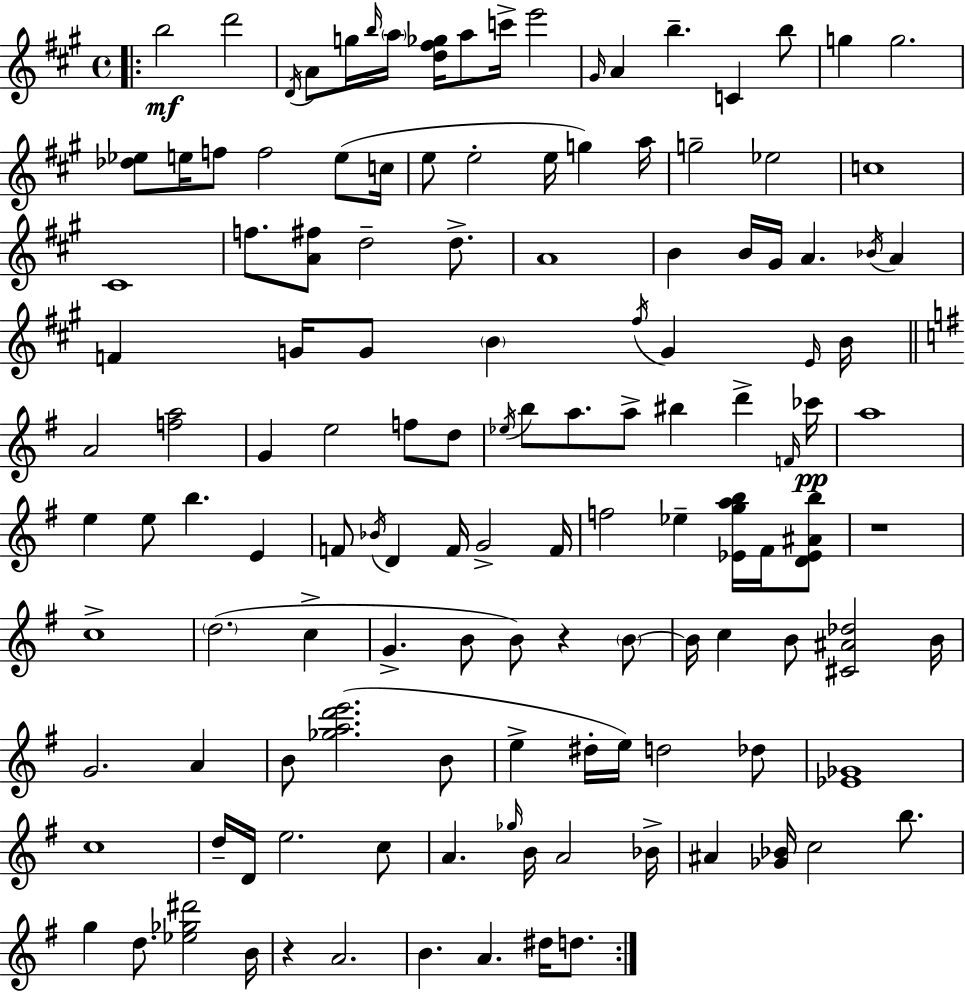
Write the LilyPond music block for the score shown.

{
  \clef treble
  \time 4/4
  \defaultTimeSignature
  \key a \major
  \repeat volta 2 { \bar ".|:" b''2\mf d'''2 | \acciaccatura { d'16 } a'8 g''16 \grace { b''16 } \parenthesize a''16 <d'' fis'' ges''>16 a''8 c'''16-> e'''2 | \grace { gis'16 } a'4 b''4.-- c'4 b''8 | g''4 g''2. | \break <des'' ees''>8 e''16 f''8 f''2 e''8( c''16 | e''8 e''2-. e''16 g''4) a''16 | g''2-- ees''2 | c''1 | \break cis'1 | f''8. <a' fis''>8 d''2-- d''8.-> | a'1 | b'4 b'16 gis'16 a'4. \acciaccatura { bes'16 } a'4 | \break f'4 g'16 g'8 \parenthesize b'4 \acciaccatura { fis''16 } g'4 \grace { e'16 } b'16 | \bar "||" \break \key g \major a'2 <f'' a''>2 | g'4 e''2 f''8 d''8 | \acciaccatura { ees''16 } b''8 a''8. a''8-> bis''4 d'''4-> \grace { f'16 } ces'''16\pp | a''1 | \break e''4 e''8 b''4. e'4 | f'8 \acciaccatura { bes'16 } d'4 f'16 g'2-> f'16 | f''2 ees''4-- <ees' g'' a'' b''>16 fis'16 <d' ees' ais' b''>8 | r1 | \break c''1-> | \parenthesize d''2.( c''4-> | g'4.-> b'8 b'8) r4 \parenthesize b'8~ | b'16 c''4 b'8 <cis' ais' des''>2 b'16 | \break g'2. a'4 | b'8 <ges'' a'' d''' e'''>2.( b'8 | e''4-> dis''16-. e''16) d''2 des''8 | <ees' ges'>1 | \break c''1 | d''16-- d'16 e''2. c''8 | a'4. \grace { ges''16 } b'16 a'2 bes'16-> | ais'4 <ges' bes'>16 c''2 b''8. | \break g''4 d''8. <ees'' ges'' dis'''>2 b'16 | r4 a'2. | b'4. a'4. dis''16 d''8. | }
}